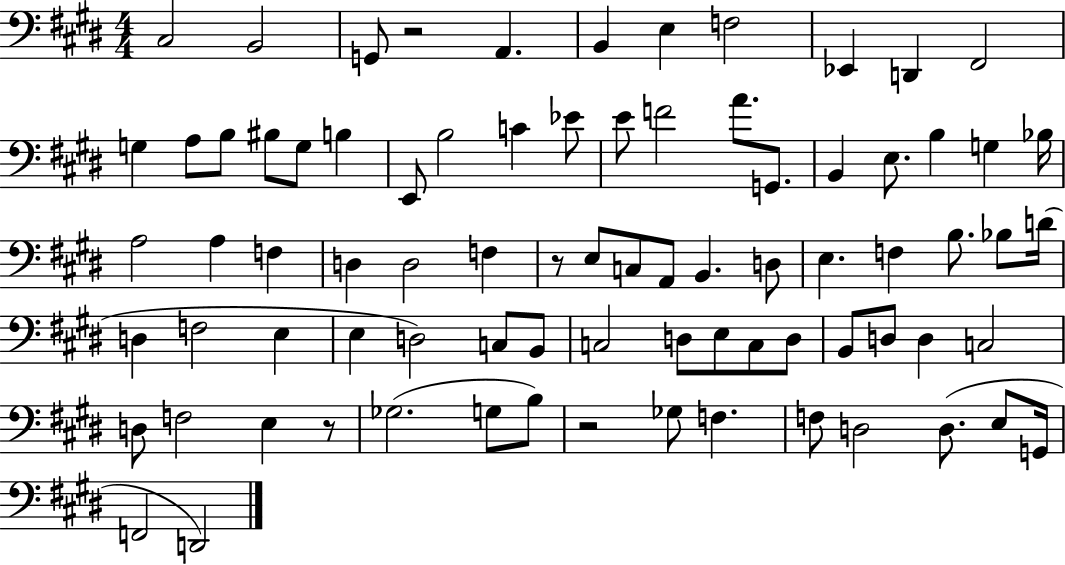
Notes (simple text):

C#3/h B2/h G2/e R/h A2/q. B2/q E3/q F3/h Eb2/q D2/q F#2/h G3/q A3/e B3/e B#3/e G3/e B3/q E2/e B3/h C4/q Eb4/e E4/e F4/h A4/e. G2/e. B2/q E3/e. B3/q G3/q Bb3/s A3/h A3/q F3/q D3/q D3/h F3/q R/e E3/e C3/e A2/e B2/q. D3/e E3/q. F3/q B3/e. Bb3/e D4/s D3/q F3/h E3/q E3/q D3/h C3/e B2/e C3/h D3/e E3/e C3/e D3/e B2/e D3/e D3/q C3/h D3/e F3/h E3/q R/e Gb3/h. G3/e B3/e R/h Gb3/e F3/q. F3/e D3/h D3/e. E3/e G2/s F2/h D2/h